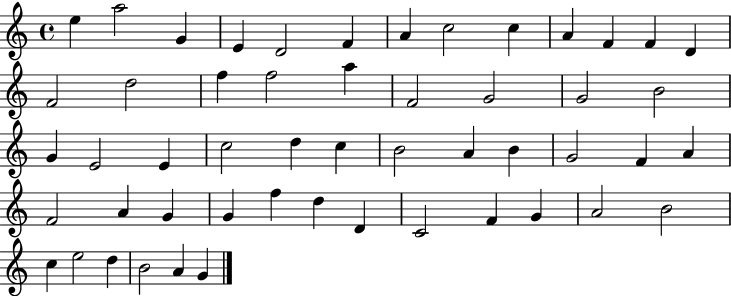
E5/q A5/h G4/q E4/q D4/h F4/q A4/q C5/h C5/q A4/q F4/q F4/q D4/q F4/h D5/h F5/q F5/h A5/q F4/h G4/h G4/h B4/h G4/q E4/h E4/q C5/h D5/q C5/q B4/h A4/q B4/q G4/h F4/q A4/q F4/h A4/q G4/q G4/q F5/q D5/q D4/q C4/h F4/q G4/q A4/h B4/h C5/q E5/h D5/q B4/h A4/q G4/q